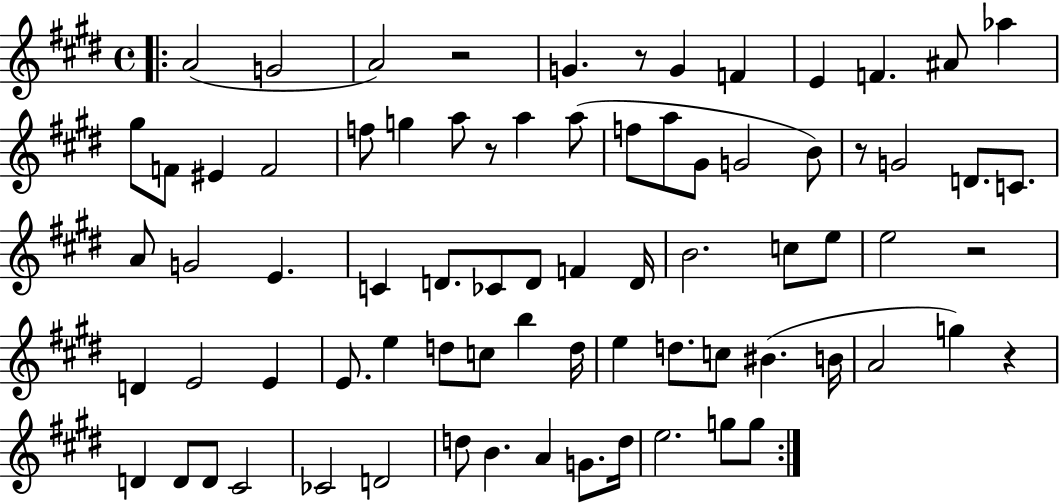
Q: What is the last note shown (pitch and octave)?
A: G5